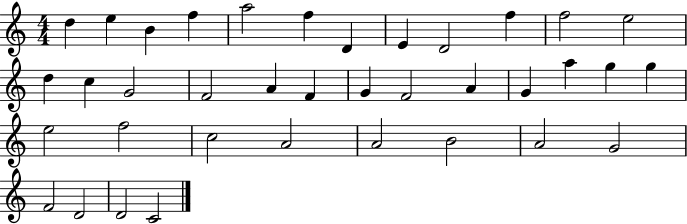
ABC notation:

X:1
T:
M:4/4
L:1/8
K:C
d2 e2 B2 f2 | a4 f2 D2 | E2 D4 f2 | f4 e4 |
d2 c2 G4 | F4 A2 F2 | G2 F4 A2 | G2 a2 g2 g2 |
e4 f4 | c4 A4 | A4 B4 | A4 G4 |
F4 D4 | D4 C4 |]